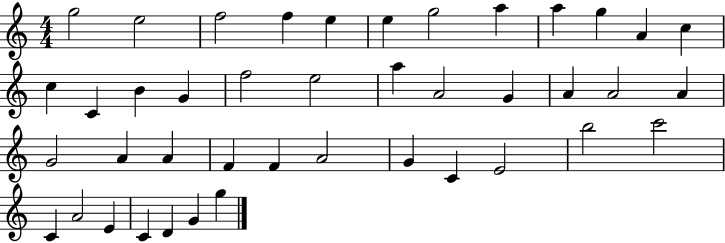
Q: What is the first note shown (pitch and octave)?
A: G5